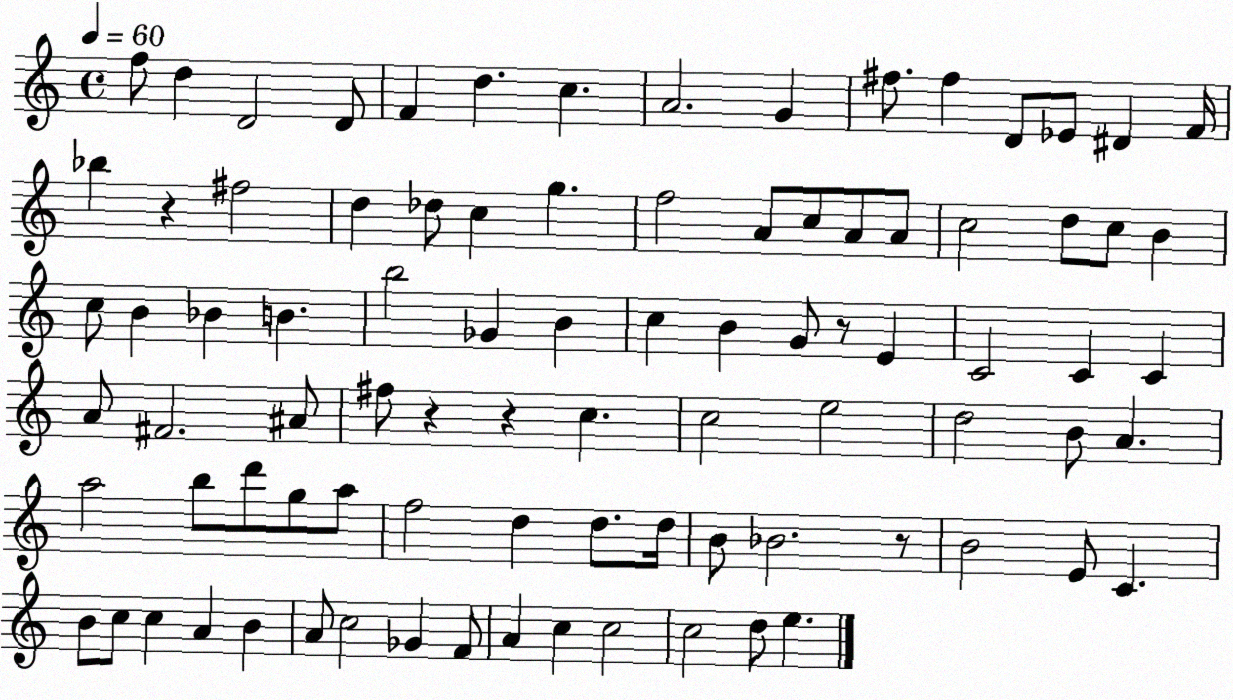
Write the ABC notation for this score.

X:1
T:
M:C
L:1/8
Q:1/4=60
K:C
f d2 D4 D | F2 d3 c3 | A6 G2 | ^f3/2 ^f2 D _E ^D2 =F/2 |
_b2 z2 ^f4 | d2 _d c2 g3 | f4 A c A A | c4 d c B2 |
c B2 _B2 =B3 | b4 _G2 B2 | c2 B2 G z E2 | C4 C2 C2 |
A ^F6 ^A | ^f z2 z2 c3 | c4 e4 | d4 B A3 |
a4 b d' g a | f4 d2 d3/2 d/2 | B _B6 z | B4 E C3 |
B c c2 A2 B2 | A c4 _G2 F | A2 c2 c4 | c4 d e3 |]